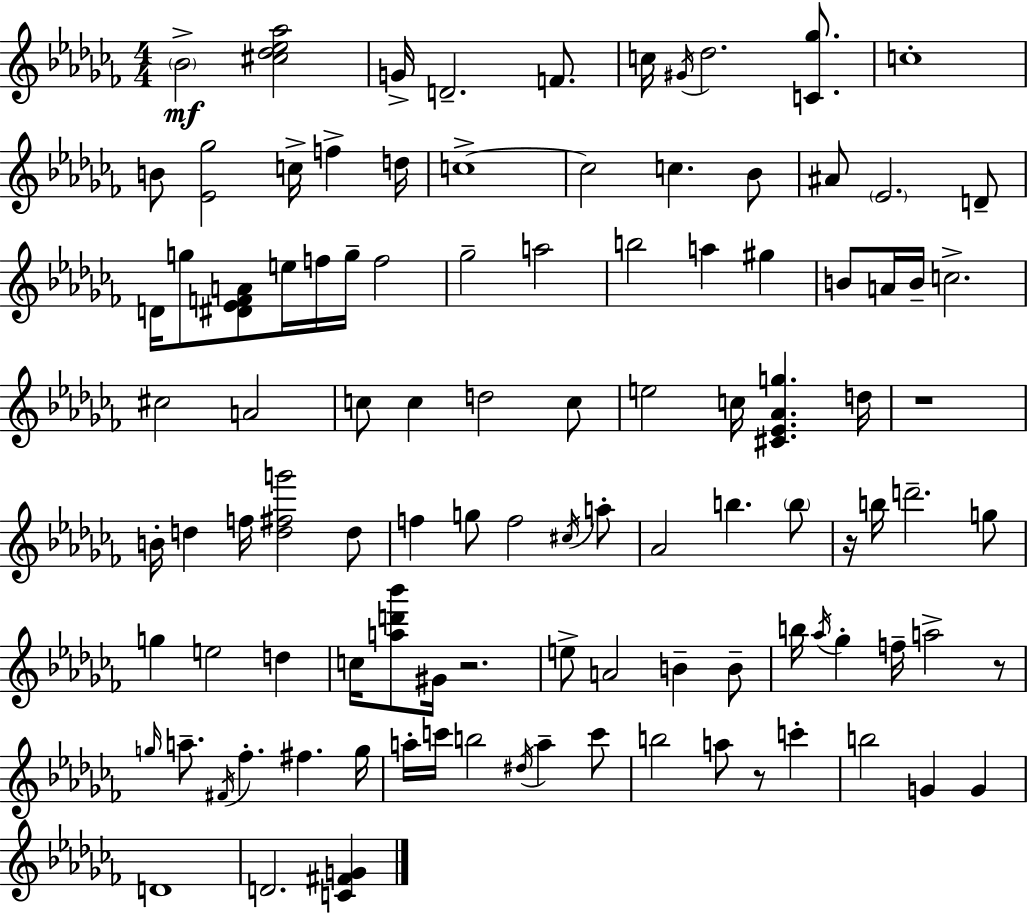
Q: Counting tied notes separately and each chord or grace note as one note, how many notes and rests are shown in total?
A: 105